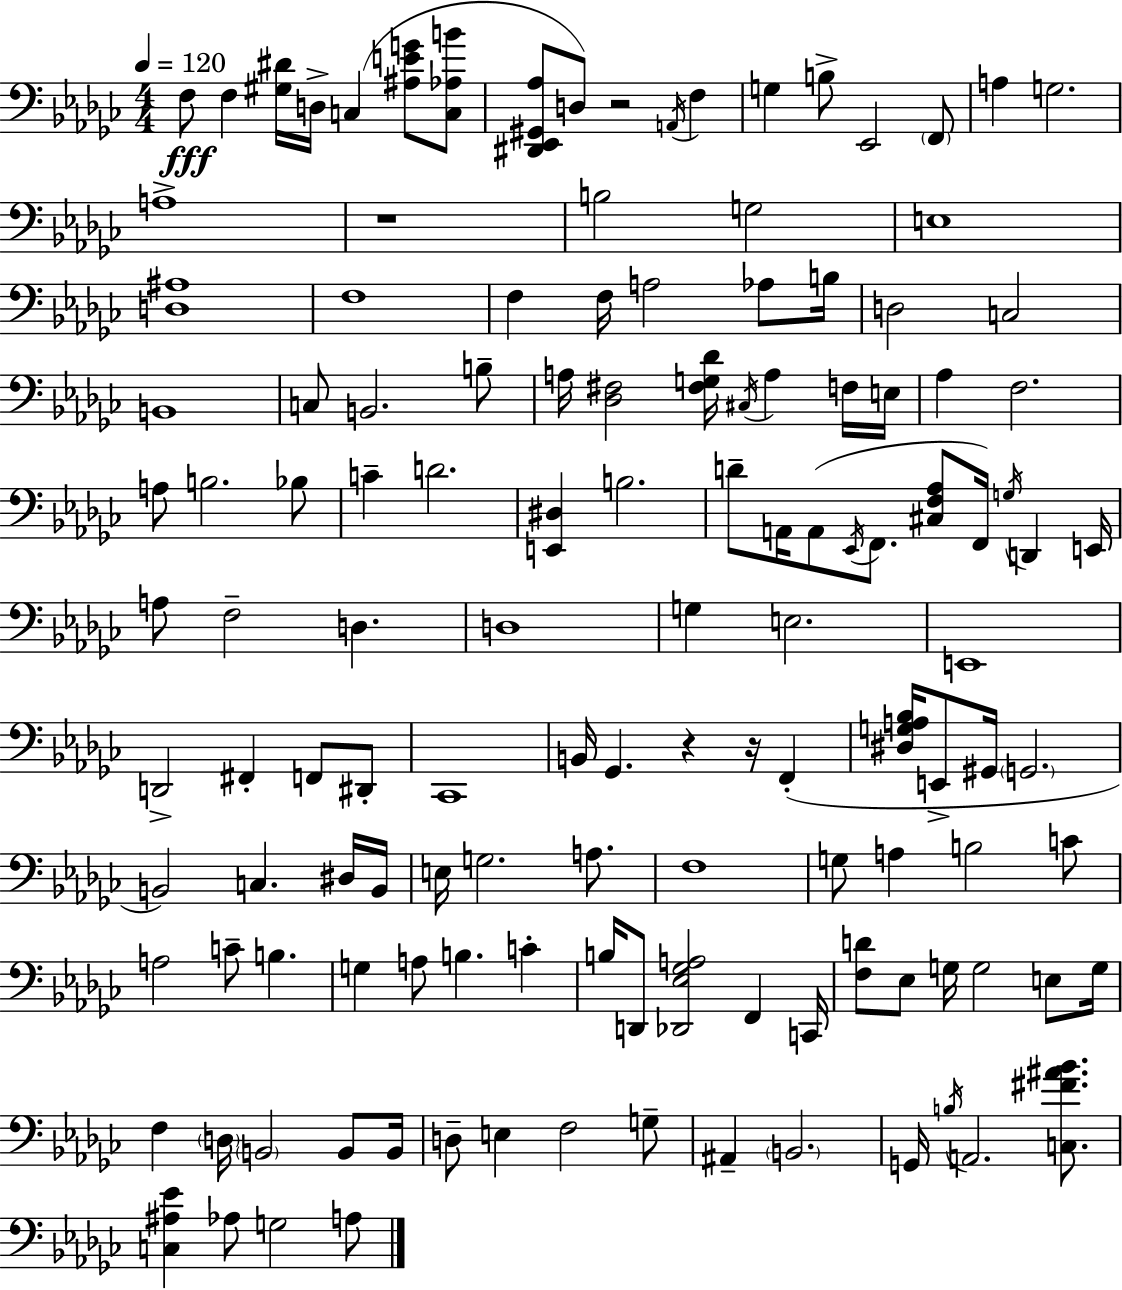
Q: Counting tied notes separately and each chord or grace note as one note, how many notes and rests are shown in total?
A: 132